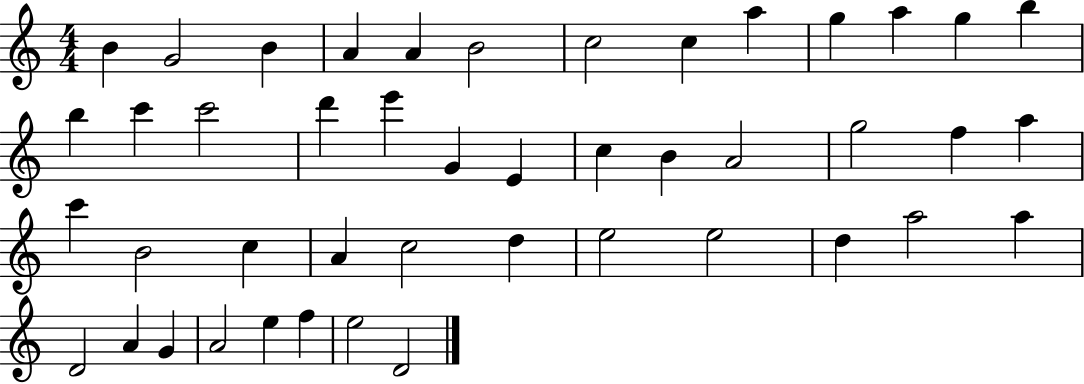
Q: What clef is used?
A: treble